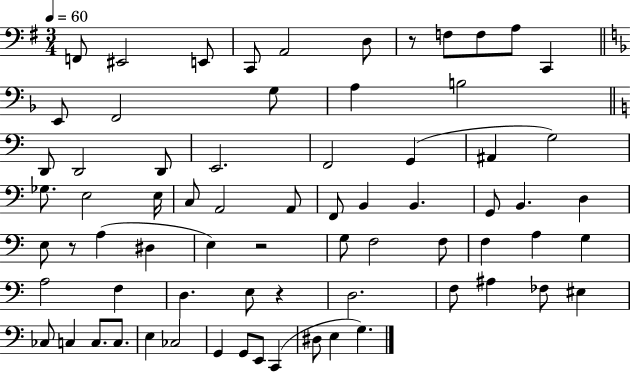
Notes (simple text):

F2/e E#2/h E2/e C2/e A2/h D3/e R/e F3/e F3/e A3/e C2/q E2/e F2/h G3/e A3/q B3/h D2/e D2/h D2/e E2/h. F2/h G2/q A#2/q G3/h Gb3/e. E3/h E3/s C3/e A2/h A2/e F2/e B2/q B2/q. G2/e B2/q. D3/q E3/e R/e A3/q D#3/q E3/q R/h G3/e F3/h F3/e F3/q A3/q G3/q A3/h F3/q D3/q. E3/e R/q D3/h. F3/e A#3/q Fb3/e E#3/q Cb3/e C3/q C3/e. C3/e. E3/q Cb3/h G2/q G2/e E2/e C2/q D#3/e E3/q G3/q.